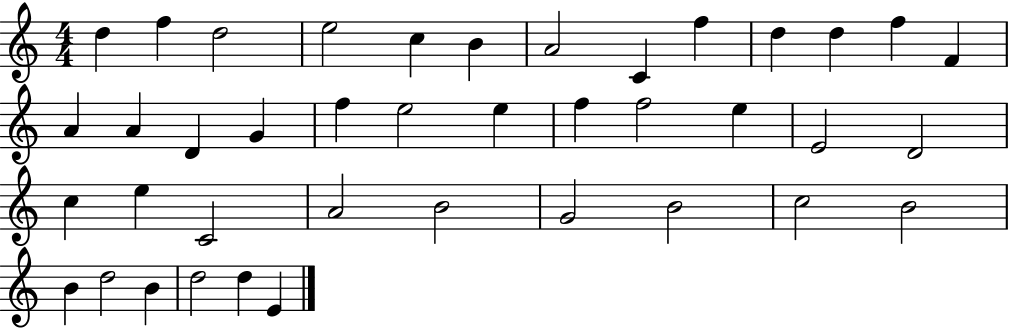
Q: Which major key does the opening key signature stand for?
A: C major